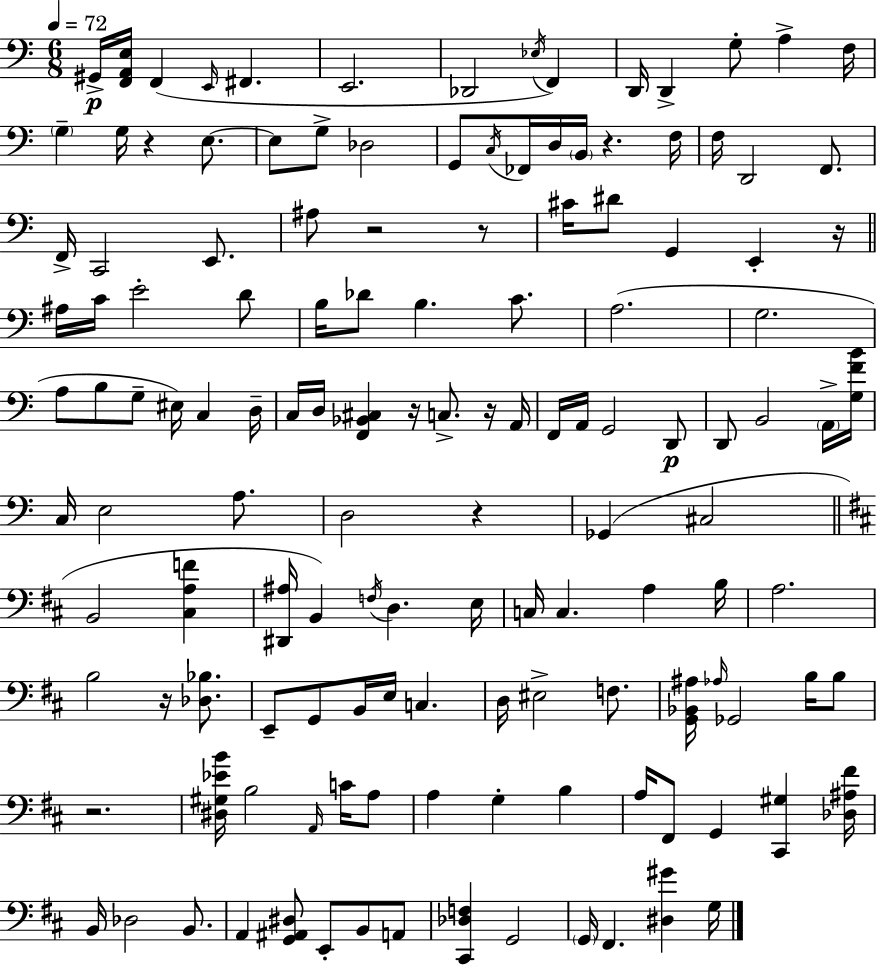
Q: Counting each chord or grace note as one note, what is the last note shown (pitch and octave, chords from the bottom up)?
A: G3